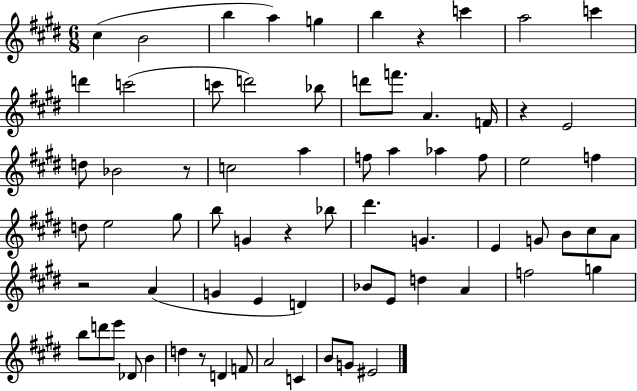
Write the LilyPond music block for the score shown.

{
  \clef treble
  \numericTimeSignature
  \time 6/8
  \key e \major
  cis''4( b'2 | b''4 a''4) g''4 | b''4 r4 c'''4 | a''2 c'''4 | \break d'''4 c'''2( | c'''8 d'''2) bes''8 | d'''8 f'''8. a'4. f'16 | r4 e'2 | \break d''8 bes'2 r8 | c''2 a''4 | f''8 a''4 aes''4 f''8 | e''2 f''4 | \break d''8 e''2 gis''8 | b''8 g'4 r4 bes''8 | dis'''4. g'4. | e'4 g'8 b'8 cis''8 a'8 | \break r2 a'4( | g'4 e'4 d'4) | bes'8 e'8 d''4 a'4 | f''2 g''4 | \break b''8 d'''8 e'''8 des'8 b'4 | d''4 r8 d'4 f'8 | a'2 c'4 | b'8 g'8 eis'2 | \break \bar "|."
}